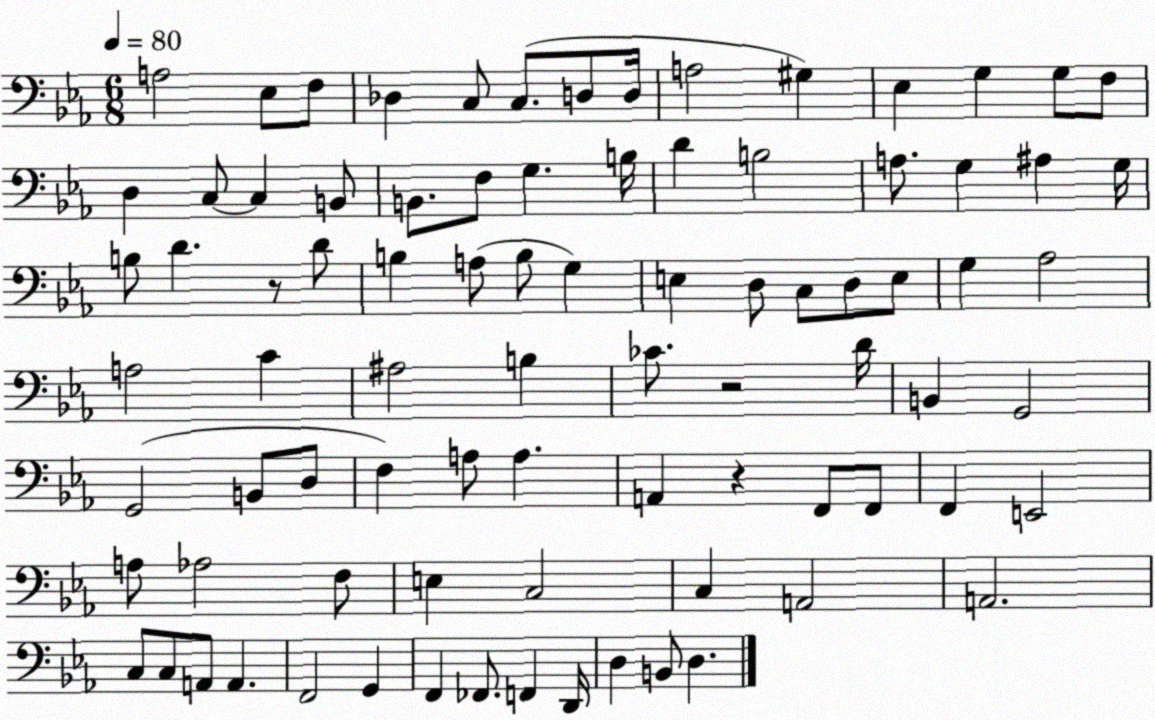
X:1
T:
M:6/8
L:1/8
Q:1/4=80
K:Eb clef=bass
=A,4 E, F, | _D,2 C, (C,3/2 =D, =D,/2 | =A,4 ^G,2) | E,2 G,2 G, F, |
D,2 C,- C,2 =B,, | =B,,3/2 F, G,3 =B,/2 | D2 =B,4 | =A,3/2 G,2 ^A,2 G,/2 |
=B, D3 z D | =B,2 (=A, =B, G,2) | =E,2 D, C, D, =E, | G,2 A,4 |
=A,4 C2 | ^A,4 =B,2 | _C3/2 z4 D/2 | =B,,2 G,,4 |
(G,,4 =B,, D, | F,2) =A, =A,3 | =A,,2 z2 F,, F,, | F,,2 =E,,4 |
=A, _A,4 F, | =E,2 C,4 | C,2 =A,,4 | =A,,6 |
C, C, =A,, =A,,3 | F,,4 G,,2 | F,,2 _F,,3/2 =F,,2 D,,/2 | D,2 =B,, D,3 |]